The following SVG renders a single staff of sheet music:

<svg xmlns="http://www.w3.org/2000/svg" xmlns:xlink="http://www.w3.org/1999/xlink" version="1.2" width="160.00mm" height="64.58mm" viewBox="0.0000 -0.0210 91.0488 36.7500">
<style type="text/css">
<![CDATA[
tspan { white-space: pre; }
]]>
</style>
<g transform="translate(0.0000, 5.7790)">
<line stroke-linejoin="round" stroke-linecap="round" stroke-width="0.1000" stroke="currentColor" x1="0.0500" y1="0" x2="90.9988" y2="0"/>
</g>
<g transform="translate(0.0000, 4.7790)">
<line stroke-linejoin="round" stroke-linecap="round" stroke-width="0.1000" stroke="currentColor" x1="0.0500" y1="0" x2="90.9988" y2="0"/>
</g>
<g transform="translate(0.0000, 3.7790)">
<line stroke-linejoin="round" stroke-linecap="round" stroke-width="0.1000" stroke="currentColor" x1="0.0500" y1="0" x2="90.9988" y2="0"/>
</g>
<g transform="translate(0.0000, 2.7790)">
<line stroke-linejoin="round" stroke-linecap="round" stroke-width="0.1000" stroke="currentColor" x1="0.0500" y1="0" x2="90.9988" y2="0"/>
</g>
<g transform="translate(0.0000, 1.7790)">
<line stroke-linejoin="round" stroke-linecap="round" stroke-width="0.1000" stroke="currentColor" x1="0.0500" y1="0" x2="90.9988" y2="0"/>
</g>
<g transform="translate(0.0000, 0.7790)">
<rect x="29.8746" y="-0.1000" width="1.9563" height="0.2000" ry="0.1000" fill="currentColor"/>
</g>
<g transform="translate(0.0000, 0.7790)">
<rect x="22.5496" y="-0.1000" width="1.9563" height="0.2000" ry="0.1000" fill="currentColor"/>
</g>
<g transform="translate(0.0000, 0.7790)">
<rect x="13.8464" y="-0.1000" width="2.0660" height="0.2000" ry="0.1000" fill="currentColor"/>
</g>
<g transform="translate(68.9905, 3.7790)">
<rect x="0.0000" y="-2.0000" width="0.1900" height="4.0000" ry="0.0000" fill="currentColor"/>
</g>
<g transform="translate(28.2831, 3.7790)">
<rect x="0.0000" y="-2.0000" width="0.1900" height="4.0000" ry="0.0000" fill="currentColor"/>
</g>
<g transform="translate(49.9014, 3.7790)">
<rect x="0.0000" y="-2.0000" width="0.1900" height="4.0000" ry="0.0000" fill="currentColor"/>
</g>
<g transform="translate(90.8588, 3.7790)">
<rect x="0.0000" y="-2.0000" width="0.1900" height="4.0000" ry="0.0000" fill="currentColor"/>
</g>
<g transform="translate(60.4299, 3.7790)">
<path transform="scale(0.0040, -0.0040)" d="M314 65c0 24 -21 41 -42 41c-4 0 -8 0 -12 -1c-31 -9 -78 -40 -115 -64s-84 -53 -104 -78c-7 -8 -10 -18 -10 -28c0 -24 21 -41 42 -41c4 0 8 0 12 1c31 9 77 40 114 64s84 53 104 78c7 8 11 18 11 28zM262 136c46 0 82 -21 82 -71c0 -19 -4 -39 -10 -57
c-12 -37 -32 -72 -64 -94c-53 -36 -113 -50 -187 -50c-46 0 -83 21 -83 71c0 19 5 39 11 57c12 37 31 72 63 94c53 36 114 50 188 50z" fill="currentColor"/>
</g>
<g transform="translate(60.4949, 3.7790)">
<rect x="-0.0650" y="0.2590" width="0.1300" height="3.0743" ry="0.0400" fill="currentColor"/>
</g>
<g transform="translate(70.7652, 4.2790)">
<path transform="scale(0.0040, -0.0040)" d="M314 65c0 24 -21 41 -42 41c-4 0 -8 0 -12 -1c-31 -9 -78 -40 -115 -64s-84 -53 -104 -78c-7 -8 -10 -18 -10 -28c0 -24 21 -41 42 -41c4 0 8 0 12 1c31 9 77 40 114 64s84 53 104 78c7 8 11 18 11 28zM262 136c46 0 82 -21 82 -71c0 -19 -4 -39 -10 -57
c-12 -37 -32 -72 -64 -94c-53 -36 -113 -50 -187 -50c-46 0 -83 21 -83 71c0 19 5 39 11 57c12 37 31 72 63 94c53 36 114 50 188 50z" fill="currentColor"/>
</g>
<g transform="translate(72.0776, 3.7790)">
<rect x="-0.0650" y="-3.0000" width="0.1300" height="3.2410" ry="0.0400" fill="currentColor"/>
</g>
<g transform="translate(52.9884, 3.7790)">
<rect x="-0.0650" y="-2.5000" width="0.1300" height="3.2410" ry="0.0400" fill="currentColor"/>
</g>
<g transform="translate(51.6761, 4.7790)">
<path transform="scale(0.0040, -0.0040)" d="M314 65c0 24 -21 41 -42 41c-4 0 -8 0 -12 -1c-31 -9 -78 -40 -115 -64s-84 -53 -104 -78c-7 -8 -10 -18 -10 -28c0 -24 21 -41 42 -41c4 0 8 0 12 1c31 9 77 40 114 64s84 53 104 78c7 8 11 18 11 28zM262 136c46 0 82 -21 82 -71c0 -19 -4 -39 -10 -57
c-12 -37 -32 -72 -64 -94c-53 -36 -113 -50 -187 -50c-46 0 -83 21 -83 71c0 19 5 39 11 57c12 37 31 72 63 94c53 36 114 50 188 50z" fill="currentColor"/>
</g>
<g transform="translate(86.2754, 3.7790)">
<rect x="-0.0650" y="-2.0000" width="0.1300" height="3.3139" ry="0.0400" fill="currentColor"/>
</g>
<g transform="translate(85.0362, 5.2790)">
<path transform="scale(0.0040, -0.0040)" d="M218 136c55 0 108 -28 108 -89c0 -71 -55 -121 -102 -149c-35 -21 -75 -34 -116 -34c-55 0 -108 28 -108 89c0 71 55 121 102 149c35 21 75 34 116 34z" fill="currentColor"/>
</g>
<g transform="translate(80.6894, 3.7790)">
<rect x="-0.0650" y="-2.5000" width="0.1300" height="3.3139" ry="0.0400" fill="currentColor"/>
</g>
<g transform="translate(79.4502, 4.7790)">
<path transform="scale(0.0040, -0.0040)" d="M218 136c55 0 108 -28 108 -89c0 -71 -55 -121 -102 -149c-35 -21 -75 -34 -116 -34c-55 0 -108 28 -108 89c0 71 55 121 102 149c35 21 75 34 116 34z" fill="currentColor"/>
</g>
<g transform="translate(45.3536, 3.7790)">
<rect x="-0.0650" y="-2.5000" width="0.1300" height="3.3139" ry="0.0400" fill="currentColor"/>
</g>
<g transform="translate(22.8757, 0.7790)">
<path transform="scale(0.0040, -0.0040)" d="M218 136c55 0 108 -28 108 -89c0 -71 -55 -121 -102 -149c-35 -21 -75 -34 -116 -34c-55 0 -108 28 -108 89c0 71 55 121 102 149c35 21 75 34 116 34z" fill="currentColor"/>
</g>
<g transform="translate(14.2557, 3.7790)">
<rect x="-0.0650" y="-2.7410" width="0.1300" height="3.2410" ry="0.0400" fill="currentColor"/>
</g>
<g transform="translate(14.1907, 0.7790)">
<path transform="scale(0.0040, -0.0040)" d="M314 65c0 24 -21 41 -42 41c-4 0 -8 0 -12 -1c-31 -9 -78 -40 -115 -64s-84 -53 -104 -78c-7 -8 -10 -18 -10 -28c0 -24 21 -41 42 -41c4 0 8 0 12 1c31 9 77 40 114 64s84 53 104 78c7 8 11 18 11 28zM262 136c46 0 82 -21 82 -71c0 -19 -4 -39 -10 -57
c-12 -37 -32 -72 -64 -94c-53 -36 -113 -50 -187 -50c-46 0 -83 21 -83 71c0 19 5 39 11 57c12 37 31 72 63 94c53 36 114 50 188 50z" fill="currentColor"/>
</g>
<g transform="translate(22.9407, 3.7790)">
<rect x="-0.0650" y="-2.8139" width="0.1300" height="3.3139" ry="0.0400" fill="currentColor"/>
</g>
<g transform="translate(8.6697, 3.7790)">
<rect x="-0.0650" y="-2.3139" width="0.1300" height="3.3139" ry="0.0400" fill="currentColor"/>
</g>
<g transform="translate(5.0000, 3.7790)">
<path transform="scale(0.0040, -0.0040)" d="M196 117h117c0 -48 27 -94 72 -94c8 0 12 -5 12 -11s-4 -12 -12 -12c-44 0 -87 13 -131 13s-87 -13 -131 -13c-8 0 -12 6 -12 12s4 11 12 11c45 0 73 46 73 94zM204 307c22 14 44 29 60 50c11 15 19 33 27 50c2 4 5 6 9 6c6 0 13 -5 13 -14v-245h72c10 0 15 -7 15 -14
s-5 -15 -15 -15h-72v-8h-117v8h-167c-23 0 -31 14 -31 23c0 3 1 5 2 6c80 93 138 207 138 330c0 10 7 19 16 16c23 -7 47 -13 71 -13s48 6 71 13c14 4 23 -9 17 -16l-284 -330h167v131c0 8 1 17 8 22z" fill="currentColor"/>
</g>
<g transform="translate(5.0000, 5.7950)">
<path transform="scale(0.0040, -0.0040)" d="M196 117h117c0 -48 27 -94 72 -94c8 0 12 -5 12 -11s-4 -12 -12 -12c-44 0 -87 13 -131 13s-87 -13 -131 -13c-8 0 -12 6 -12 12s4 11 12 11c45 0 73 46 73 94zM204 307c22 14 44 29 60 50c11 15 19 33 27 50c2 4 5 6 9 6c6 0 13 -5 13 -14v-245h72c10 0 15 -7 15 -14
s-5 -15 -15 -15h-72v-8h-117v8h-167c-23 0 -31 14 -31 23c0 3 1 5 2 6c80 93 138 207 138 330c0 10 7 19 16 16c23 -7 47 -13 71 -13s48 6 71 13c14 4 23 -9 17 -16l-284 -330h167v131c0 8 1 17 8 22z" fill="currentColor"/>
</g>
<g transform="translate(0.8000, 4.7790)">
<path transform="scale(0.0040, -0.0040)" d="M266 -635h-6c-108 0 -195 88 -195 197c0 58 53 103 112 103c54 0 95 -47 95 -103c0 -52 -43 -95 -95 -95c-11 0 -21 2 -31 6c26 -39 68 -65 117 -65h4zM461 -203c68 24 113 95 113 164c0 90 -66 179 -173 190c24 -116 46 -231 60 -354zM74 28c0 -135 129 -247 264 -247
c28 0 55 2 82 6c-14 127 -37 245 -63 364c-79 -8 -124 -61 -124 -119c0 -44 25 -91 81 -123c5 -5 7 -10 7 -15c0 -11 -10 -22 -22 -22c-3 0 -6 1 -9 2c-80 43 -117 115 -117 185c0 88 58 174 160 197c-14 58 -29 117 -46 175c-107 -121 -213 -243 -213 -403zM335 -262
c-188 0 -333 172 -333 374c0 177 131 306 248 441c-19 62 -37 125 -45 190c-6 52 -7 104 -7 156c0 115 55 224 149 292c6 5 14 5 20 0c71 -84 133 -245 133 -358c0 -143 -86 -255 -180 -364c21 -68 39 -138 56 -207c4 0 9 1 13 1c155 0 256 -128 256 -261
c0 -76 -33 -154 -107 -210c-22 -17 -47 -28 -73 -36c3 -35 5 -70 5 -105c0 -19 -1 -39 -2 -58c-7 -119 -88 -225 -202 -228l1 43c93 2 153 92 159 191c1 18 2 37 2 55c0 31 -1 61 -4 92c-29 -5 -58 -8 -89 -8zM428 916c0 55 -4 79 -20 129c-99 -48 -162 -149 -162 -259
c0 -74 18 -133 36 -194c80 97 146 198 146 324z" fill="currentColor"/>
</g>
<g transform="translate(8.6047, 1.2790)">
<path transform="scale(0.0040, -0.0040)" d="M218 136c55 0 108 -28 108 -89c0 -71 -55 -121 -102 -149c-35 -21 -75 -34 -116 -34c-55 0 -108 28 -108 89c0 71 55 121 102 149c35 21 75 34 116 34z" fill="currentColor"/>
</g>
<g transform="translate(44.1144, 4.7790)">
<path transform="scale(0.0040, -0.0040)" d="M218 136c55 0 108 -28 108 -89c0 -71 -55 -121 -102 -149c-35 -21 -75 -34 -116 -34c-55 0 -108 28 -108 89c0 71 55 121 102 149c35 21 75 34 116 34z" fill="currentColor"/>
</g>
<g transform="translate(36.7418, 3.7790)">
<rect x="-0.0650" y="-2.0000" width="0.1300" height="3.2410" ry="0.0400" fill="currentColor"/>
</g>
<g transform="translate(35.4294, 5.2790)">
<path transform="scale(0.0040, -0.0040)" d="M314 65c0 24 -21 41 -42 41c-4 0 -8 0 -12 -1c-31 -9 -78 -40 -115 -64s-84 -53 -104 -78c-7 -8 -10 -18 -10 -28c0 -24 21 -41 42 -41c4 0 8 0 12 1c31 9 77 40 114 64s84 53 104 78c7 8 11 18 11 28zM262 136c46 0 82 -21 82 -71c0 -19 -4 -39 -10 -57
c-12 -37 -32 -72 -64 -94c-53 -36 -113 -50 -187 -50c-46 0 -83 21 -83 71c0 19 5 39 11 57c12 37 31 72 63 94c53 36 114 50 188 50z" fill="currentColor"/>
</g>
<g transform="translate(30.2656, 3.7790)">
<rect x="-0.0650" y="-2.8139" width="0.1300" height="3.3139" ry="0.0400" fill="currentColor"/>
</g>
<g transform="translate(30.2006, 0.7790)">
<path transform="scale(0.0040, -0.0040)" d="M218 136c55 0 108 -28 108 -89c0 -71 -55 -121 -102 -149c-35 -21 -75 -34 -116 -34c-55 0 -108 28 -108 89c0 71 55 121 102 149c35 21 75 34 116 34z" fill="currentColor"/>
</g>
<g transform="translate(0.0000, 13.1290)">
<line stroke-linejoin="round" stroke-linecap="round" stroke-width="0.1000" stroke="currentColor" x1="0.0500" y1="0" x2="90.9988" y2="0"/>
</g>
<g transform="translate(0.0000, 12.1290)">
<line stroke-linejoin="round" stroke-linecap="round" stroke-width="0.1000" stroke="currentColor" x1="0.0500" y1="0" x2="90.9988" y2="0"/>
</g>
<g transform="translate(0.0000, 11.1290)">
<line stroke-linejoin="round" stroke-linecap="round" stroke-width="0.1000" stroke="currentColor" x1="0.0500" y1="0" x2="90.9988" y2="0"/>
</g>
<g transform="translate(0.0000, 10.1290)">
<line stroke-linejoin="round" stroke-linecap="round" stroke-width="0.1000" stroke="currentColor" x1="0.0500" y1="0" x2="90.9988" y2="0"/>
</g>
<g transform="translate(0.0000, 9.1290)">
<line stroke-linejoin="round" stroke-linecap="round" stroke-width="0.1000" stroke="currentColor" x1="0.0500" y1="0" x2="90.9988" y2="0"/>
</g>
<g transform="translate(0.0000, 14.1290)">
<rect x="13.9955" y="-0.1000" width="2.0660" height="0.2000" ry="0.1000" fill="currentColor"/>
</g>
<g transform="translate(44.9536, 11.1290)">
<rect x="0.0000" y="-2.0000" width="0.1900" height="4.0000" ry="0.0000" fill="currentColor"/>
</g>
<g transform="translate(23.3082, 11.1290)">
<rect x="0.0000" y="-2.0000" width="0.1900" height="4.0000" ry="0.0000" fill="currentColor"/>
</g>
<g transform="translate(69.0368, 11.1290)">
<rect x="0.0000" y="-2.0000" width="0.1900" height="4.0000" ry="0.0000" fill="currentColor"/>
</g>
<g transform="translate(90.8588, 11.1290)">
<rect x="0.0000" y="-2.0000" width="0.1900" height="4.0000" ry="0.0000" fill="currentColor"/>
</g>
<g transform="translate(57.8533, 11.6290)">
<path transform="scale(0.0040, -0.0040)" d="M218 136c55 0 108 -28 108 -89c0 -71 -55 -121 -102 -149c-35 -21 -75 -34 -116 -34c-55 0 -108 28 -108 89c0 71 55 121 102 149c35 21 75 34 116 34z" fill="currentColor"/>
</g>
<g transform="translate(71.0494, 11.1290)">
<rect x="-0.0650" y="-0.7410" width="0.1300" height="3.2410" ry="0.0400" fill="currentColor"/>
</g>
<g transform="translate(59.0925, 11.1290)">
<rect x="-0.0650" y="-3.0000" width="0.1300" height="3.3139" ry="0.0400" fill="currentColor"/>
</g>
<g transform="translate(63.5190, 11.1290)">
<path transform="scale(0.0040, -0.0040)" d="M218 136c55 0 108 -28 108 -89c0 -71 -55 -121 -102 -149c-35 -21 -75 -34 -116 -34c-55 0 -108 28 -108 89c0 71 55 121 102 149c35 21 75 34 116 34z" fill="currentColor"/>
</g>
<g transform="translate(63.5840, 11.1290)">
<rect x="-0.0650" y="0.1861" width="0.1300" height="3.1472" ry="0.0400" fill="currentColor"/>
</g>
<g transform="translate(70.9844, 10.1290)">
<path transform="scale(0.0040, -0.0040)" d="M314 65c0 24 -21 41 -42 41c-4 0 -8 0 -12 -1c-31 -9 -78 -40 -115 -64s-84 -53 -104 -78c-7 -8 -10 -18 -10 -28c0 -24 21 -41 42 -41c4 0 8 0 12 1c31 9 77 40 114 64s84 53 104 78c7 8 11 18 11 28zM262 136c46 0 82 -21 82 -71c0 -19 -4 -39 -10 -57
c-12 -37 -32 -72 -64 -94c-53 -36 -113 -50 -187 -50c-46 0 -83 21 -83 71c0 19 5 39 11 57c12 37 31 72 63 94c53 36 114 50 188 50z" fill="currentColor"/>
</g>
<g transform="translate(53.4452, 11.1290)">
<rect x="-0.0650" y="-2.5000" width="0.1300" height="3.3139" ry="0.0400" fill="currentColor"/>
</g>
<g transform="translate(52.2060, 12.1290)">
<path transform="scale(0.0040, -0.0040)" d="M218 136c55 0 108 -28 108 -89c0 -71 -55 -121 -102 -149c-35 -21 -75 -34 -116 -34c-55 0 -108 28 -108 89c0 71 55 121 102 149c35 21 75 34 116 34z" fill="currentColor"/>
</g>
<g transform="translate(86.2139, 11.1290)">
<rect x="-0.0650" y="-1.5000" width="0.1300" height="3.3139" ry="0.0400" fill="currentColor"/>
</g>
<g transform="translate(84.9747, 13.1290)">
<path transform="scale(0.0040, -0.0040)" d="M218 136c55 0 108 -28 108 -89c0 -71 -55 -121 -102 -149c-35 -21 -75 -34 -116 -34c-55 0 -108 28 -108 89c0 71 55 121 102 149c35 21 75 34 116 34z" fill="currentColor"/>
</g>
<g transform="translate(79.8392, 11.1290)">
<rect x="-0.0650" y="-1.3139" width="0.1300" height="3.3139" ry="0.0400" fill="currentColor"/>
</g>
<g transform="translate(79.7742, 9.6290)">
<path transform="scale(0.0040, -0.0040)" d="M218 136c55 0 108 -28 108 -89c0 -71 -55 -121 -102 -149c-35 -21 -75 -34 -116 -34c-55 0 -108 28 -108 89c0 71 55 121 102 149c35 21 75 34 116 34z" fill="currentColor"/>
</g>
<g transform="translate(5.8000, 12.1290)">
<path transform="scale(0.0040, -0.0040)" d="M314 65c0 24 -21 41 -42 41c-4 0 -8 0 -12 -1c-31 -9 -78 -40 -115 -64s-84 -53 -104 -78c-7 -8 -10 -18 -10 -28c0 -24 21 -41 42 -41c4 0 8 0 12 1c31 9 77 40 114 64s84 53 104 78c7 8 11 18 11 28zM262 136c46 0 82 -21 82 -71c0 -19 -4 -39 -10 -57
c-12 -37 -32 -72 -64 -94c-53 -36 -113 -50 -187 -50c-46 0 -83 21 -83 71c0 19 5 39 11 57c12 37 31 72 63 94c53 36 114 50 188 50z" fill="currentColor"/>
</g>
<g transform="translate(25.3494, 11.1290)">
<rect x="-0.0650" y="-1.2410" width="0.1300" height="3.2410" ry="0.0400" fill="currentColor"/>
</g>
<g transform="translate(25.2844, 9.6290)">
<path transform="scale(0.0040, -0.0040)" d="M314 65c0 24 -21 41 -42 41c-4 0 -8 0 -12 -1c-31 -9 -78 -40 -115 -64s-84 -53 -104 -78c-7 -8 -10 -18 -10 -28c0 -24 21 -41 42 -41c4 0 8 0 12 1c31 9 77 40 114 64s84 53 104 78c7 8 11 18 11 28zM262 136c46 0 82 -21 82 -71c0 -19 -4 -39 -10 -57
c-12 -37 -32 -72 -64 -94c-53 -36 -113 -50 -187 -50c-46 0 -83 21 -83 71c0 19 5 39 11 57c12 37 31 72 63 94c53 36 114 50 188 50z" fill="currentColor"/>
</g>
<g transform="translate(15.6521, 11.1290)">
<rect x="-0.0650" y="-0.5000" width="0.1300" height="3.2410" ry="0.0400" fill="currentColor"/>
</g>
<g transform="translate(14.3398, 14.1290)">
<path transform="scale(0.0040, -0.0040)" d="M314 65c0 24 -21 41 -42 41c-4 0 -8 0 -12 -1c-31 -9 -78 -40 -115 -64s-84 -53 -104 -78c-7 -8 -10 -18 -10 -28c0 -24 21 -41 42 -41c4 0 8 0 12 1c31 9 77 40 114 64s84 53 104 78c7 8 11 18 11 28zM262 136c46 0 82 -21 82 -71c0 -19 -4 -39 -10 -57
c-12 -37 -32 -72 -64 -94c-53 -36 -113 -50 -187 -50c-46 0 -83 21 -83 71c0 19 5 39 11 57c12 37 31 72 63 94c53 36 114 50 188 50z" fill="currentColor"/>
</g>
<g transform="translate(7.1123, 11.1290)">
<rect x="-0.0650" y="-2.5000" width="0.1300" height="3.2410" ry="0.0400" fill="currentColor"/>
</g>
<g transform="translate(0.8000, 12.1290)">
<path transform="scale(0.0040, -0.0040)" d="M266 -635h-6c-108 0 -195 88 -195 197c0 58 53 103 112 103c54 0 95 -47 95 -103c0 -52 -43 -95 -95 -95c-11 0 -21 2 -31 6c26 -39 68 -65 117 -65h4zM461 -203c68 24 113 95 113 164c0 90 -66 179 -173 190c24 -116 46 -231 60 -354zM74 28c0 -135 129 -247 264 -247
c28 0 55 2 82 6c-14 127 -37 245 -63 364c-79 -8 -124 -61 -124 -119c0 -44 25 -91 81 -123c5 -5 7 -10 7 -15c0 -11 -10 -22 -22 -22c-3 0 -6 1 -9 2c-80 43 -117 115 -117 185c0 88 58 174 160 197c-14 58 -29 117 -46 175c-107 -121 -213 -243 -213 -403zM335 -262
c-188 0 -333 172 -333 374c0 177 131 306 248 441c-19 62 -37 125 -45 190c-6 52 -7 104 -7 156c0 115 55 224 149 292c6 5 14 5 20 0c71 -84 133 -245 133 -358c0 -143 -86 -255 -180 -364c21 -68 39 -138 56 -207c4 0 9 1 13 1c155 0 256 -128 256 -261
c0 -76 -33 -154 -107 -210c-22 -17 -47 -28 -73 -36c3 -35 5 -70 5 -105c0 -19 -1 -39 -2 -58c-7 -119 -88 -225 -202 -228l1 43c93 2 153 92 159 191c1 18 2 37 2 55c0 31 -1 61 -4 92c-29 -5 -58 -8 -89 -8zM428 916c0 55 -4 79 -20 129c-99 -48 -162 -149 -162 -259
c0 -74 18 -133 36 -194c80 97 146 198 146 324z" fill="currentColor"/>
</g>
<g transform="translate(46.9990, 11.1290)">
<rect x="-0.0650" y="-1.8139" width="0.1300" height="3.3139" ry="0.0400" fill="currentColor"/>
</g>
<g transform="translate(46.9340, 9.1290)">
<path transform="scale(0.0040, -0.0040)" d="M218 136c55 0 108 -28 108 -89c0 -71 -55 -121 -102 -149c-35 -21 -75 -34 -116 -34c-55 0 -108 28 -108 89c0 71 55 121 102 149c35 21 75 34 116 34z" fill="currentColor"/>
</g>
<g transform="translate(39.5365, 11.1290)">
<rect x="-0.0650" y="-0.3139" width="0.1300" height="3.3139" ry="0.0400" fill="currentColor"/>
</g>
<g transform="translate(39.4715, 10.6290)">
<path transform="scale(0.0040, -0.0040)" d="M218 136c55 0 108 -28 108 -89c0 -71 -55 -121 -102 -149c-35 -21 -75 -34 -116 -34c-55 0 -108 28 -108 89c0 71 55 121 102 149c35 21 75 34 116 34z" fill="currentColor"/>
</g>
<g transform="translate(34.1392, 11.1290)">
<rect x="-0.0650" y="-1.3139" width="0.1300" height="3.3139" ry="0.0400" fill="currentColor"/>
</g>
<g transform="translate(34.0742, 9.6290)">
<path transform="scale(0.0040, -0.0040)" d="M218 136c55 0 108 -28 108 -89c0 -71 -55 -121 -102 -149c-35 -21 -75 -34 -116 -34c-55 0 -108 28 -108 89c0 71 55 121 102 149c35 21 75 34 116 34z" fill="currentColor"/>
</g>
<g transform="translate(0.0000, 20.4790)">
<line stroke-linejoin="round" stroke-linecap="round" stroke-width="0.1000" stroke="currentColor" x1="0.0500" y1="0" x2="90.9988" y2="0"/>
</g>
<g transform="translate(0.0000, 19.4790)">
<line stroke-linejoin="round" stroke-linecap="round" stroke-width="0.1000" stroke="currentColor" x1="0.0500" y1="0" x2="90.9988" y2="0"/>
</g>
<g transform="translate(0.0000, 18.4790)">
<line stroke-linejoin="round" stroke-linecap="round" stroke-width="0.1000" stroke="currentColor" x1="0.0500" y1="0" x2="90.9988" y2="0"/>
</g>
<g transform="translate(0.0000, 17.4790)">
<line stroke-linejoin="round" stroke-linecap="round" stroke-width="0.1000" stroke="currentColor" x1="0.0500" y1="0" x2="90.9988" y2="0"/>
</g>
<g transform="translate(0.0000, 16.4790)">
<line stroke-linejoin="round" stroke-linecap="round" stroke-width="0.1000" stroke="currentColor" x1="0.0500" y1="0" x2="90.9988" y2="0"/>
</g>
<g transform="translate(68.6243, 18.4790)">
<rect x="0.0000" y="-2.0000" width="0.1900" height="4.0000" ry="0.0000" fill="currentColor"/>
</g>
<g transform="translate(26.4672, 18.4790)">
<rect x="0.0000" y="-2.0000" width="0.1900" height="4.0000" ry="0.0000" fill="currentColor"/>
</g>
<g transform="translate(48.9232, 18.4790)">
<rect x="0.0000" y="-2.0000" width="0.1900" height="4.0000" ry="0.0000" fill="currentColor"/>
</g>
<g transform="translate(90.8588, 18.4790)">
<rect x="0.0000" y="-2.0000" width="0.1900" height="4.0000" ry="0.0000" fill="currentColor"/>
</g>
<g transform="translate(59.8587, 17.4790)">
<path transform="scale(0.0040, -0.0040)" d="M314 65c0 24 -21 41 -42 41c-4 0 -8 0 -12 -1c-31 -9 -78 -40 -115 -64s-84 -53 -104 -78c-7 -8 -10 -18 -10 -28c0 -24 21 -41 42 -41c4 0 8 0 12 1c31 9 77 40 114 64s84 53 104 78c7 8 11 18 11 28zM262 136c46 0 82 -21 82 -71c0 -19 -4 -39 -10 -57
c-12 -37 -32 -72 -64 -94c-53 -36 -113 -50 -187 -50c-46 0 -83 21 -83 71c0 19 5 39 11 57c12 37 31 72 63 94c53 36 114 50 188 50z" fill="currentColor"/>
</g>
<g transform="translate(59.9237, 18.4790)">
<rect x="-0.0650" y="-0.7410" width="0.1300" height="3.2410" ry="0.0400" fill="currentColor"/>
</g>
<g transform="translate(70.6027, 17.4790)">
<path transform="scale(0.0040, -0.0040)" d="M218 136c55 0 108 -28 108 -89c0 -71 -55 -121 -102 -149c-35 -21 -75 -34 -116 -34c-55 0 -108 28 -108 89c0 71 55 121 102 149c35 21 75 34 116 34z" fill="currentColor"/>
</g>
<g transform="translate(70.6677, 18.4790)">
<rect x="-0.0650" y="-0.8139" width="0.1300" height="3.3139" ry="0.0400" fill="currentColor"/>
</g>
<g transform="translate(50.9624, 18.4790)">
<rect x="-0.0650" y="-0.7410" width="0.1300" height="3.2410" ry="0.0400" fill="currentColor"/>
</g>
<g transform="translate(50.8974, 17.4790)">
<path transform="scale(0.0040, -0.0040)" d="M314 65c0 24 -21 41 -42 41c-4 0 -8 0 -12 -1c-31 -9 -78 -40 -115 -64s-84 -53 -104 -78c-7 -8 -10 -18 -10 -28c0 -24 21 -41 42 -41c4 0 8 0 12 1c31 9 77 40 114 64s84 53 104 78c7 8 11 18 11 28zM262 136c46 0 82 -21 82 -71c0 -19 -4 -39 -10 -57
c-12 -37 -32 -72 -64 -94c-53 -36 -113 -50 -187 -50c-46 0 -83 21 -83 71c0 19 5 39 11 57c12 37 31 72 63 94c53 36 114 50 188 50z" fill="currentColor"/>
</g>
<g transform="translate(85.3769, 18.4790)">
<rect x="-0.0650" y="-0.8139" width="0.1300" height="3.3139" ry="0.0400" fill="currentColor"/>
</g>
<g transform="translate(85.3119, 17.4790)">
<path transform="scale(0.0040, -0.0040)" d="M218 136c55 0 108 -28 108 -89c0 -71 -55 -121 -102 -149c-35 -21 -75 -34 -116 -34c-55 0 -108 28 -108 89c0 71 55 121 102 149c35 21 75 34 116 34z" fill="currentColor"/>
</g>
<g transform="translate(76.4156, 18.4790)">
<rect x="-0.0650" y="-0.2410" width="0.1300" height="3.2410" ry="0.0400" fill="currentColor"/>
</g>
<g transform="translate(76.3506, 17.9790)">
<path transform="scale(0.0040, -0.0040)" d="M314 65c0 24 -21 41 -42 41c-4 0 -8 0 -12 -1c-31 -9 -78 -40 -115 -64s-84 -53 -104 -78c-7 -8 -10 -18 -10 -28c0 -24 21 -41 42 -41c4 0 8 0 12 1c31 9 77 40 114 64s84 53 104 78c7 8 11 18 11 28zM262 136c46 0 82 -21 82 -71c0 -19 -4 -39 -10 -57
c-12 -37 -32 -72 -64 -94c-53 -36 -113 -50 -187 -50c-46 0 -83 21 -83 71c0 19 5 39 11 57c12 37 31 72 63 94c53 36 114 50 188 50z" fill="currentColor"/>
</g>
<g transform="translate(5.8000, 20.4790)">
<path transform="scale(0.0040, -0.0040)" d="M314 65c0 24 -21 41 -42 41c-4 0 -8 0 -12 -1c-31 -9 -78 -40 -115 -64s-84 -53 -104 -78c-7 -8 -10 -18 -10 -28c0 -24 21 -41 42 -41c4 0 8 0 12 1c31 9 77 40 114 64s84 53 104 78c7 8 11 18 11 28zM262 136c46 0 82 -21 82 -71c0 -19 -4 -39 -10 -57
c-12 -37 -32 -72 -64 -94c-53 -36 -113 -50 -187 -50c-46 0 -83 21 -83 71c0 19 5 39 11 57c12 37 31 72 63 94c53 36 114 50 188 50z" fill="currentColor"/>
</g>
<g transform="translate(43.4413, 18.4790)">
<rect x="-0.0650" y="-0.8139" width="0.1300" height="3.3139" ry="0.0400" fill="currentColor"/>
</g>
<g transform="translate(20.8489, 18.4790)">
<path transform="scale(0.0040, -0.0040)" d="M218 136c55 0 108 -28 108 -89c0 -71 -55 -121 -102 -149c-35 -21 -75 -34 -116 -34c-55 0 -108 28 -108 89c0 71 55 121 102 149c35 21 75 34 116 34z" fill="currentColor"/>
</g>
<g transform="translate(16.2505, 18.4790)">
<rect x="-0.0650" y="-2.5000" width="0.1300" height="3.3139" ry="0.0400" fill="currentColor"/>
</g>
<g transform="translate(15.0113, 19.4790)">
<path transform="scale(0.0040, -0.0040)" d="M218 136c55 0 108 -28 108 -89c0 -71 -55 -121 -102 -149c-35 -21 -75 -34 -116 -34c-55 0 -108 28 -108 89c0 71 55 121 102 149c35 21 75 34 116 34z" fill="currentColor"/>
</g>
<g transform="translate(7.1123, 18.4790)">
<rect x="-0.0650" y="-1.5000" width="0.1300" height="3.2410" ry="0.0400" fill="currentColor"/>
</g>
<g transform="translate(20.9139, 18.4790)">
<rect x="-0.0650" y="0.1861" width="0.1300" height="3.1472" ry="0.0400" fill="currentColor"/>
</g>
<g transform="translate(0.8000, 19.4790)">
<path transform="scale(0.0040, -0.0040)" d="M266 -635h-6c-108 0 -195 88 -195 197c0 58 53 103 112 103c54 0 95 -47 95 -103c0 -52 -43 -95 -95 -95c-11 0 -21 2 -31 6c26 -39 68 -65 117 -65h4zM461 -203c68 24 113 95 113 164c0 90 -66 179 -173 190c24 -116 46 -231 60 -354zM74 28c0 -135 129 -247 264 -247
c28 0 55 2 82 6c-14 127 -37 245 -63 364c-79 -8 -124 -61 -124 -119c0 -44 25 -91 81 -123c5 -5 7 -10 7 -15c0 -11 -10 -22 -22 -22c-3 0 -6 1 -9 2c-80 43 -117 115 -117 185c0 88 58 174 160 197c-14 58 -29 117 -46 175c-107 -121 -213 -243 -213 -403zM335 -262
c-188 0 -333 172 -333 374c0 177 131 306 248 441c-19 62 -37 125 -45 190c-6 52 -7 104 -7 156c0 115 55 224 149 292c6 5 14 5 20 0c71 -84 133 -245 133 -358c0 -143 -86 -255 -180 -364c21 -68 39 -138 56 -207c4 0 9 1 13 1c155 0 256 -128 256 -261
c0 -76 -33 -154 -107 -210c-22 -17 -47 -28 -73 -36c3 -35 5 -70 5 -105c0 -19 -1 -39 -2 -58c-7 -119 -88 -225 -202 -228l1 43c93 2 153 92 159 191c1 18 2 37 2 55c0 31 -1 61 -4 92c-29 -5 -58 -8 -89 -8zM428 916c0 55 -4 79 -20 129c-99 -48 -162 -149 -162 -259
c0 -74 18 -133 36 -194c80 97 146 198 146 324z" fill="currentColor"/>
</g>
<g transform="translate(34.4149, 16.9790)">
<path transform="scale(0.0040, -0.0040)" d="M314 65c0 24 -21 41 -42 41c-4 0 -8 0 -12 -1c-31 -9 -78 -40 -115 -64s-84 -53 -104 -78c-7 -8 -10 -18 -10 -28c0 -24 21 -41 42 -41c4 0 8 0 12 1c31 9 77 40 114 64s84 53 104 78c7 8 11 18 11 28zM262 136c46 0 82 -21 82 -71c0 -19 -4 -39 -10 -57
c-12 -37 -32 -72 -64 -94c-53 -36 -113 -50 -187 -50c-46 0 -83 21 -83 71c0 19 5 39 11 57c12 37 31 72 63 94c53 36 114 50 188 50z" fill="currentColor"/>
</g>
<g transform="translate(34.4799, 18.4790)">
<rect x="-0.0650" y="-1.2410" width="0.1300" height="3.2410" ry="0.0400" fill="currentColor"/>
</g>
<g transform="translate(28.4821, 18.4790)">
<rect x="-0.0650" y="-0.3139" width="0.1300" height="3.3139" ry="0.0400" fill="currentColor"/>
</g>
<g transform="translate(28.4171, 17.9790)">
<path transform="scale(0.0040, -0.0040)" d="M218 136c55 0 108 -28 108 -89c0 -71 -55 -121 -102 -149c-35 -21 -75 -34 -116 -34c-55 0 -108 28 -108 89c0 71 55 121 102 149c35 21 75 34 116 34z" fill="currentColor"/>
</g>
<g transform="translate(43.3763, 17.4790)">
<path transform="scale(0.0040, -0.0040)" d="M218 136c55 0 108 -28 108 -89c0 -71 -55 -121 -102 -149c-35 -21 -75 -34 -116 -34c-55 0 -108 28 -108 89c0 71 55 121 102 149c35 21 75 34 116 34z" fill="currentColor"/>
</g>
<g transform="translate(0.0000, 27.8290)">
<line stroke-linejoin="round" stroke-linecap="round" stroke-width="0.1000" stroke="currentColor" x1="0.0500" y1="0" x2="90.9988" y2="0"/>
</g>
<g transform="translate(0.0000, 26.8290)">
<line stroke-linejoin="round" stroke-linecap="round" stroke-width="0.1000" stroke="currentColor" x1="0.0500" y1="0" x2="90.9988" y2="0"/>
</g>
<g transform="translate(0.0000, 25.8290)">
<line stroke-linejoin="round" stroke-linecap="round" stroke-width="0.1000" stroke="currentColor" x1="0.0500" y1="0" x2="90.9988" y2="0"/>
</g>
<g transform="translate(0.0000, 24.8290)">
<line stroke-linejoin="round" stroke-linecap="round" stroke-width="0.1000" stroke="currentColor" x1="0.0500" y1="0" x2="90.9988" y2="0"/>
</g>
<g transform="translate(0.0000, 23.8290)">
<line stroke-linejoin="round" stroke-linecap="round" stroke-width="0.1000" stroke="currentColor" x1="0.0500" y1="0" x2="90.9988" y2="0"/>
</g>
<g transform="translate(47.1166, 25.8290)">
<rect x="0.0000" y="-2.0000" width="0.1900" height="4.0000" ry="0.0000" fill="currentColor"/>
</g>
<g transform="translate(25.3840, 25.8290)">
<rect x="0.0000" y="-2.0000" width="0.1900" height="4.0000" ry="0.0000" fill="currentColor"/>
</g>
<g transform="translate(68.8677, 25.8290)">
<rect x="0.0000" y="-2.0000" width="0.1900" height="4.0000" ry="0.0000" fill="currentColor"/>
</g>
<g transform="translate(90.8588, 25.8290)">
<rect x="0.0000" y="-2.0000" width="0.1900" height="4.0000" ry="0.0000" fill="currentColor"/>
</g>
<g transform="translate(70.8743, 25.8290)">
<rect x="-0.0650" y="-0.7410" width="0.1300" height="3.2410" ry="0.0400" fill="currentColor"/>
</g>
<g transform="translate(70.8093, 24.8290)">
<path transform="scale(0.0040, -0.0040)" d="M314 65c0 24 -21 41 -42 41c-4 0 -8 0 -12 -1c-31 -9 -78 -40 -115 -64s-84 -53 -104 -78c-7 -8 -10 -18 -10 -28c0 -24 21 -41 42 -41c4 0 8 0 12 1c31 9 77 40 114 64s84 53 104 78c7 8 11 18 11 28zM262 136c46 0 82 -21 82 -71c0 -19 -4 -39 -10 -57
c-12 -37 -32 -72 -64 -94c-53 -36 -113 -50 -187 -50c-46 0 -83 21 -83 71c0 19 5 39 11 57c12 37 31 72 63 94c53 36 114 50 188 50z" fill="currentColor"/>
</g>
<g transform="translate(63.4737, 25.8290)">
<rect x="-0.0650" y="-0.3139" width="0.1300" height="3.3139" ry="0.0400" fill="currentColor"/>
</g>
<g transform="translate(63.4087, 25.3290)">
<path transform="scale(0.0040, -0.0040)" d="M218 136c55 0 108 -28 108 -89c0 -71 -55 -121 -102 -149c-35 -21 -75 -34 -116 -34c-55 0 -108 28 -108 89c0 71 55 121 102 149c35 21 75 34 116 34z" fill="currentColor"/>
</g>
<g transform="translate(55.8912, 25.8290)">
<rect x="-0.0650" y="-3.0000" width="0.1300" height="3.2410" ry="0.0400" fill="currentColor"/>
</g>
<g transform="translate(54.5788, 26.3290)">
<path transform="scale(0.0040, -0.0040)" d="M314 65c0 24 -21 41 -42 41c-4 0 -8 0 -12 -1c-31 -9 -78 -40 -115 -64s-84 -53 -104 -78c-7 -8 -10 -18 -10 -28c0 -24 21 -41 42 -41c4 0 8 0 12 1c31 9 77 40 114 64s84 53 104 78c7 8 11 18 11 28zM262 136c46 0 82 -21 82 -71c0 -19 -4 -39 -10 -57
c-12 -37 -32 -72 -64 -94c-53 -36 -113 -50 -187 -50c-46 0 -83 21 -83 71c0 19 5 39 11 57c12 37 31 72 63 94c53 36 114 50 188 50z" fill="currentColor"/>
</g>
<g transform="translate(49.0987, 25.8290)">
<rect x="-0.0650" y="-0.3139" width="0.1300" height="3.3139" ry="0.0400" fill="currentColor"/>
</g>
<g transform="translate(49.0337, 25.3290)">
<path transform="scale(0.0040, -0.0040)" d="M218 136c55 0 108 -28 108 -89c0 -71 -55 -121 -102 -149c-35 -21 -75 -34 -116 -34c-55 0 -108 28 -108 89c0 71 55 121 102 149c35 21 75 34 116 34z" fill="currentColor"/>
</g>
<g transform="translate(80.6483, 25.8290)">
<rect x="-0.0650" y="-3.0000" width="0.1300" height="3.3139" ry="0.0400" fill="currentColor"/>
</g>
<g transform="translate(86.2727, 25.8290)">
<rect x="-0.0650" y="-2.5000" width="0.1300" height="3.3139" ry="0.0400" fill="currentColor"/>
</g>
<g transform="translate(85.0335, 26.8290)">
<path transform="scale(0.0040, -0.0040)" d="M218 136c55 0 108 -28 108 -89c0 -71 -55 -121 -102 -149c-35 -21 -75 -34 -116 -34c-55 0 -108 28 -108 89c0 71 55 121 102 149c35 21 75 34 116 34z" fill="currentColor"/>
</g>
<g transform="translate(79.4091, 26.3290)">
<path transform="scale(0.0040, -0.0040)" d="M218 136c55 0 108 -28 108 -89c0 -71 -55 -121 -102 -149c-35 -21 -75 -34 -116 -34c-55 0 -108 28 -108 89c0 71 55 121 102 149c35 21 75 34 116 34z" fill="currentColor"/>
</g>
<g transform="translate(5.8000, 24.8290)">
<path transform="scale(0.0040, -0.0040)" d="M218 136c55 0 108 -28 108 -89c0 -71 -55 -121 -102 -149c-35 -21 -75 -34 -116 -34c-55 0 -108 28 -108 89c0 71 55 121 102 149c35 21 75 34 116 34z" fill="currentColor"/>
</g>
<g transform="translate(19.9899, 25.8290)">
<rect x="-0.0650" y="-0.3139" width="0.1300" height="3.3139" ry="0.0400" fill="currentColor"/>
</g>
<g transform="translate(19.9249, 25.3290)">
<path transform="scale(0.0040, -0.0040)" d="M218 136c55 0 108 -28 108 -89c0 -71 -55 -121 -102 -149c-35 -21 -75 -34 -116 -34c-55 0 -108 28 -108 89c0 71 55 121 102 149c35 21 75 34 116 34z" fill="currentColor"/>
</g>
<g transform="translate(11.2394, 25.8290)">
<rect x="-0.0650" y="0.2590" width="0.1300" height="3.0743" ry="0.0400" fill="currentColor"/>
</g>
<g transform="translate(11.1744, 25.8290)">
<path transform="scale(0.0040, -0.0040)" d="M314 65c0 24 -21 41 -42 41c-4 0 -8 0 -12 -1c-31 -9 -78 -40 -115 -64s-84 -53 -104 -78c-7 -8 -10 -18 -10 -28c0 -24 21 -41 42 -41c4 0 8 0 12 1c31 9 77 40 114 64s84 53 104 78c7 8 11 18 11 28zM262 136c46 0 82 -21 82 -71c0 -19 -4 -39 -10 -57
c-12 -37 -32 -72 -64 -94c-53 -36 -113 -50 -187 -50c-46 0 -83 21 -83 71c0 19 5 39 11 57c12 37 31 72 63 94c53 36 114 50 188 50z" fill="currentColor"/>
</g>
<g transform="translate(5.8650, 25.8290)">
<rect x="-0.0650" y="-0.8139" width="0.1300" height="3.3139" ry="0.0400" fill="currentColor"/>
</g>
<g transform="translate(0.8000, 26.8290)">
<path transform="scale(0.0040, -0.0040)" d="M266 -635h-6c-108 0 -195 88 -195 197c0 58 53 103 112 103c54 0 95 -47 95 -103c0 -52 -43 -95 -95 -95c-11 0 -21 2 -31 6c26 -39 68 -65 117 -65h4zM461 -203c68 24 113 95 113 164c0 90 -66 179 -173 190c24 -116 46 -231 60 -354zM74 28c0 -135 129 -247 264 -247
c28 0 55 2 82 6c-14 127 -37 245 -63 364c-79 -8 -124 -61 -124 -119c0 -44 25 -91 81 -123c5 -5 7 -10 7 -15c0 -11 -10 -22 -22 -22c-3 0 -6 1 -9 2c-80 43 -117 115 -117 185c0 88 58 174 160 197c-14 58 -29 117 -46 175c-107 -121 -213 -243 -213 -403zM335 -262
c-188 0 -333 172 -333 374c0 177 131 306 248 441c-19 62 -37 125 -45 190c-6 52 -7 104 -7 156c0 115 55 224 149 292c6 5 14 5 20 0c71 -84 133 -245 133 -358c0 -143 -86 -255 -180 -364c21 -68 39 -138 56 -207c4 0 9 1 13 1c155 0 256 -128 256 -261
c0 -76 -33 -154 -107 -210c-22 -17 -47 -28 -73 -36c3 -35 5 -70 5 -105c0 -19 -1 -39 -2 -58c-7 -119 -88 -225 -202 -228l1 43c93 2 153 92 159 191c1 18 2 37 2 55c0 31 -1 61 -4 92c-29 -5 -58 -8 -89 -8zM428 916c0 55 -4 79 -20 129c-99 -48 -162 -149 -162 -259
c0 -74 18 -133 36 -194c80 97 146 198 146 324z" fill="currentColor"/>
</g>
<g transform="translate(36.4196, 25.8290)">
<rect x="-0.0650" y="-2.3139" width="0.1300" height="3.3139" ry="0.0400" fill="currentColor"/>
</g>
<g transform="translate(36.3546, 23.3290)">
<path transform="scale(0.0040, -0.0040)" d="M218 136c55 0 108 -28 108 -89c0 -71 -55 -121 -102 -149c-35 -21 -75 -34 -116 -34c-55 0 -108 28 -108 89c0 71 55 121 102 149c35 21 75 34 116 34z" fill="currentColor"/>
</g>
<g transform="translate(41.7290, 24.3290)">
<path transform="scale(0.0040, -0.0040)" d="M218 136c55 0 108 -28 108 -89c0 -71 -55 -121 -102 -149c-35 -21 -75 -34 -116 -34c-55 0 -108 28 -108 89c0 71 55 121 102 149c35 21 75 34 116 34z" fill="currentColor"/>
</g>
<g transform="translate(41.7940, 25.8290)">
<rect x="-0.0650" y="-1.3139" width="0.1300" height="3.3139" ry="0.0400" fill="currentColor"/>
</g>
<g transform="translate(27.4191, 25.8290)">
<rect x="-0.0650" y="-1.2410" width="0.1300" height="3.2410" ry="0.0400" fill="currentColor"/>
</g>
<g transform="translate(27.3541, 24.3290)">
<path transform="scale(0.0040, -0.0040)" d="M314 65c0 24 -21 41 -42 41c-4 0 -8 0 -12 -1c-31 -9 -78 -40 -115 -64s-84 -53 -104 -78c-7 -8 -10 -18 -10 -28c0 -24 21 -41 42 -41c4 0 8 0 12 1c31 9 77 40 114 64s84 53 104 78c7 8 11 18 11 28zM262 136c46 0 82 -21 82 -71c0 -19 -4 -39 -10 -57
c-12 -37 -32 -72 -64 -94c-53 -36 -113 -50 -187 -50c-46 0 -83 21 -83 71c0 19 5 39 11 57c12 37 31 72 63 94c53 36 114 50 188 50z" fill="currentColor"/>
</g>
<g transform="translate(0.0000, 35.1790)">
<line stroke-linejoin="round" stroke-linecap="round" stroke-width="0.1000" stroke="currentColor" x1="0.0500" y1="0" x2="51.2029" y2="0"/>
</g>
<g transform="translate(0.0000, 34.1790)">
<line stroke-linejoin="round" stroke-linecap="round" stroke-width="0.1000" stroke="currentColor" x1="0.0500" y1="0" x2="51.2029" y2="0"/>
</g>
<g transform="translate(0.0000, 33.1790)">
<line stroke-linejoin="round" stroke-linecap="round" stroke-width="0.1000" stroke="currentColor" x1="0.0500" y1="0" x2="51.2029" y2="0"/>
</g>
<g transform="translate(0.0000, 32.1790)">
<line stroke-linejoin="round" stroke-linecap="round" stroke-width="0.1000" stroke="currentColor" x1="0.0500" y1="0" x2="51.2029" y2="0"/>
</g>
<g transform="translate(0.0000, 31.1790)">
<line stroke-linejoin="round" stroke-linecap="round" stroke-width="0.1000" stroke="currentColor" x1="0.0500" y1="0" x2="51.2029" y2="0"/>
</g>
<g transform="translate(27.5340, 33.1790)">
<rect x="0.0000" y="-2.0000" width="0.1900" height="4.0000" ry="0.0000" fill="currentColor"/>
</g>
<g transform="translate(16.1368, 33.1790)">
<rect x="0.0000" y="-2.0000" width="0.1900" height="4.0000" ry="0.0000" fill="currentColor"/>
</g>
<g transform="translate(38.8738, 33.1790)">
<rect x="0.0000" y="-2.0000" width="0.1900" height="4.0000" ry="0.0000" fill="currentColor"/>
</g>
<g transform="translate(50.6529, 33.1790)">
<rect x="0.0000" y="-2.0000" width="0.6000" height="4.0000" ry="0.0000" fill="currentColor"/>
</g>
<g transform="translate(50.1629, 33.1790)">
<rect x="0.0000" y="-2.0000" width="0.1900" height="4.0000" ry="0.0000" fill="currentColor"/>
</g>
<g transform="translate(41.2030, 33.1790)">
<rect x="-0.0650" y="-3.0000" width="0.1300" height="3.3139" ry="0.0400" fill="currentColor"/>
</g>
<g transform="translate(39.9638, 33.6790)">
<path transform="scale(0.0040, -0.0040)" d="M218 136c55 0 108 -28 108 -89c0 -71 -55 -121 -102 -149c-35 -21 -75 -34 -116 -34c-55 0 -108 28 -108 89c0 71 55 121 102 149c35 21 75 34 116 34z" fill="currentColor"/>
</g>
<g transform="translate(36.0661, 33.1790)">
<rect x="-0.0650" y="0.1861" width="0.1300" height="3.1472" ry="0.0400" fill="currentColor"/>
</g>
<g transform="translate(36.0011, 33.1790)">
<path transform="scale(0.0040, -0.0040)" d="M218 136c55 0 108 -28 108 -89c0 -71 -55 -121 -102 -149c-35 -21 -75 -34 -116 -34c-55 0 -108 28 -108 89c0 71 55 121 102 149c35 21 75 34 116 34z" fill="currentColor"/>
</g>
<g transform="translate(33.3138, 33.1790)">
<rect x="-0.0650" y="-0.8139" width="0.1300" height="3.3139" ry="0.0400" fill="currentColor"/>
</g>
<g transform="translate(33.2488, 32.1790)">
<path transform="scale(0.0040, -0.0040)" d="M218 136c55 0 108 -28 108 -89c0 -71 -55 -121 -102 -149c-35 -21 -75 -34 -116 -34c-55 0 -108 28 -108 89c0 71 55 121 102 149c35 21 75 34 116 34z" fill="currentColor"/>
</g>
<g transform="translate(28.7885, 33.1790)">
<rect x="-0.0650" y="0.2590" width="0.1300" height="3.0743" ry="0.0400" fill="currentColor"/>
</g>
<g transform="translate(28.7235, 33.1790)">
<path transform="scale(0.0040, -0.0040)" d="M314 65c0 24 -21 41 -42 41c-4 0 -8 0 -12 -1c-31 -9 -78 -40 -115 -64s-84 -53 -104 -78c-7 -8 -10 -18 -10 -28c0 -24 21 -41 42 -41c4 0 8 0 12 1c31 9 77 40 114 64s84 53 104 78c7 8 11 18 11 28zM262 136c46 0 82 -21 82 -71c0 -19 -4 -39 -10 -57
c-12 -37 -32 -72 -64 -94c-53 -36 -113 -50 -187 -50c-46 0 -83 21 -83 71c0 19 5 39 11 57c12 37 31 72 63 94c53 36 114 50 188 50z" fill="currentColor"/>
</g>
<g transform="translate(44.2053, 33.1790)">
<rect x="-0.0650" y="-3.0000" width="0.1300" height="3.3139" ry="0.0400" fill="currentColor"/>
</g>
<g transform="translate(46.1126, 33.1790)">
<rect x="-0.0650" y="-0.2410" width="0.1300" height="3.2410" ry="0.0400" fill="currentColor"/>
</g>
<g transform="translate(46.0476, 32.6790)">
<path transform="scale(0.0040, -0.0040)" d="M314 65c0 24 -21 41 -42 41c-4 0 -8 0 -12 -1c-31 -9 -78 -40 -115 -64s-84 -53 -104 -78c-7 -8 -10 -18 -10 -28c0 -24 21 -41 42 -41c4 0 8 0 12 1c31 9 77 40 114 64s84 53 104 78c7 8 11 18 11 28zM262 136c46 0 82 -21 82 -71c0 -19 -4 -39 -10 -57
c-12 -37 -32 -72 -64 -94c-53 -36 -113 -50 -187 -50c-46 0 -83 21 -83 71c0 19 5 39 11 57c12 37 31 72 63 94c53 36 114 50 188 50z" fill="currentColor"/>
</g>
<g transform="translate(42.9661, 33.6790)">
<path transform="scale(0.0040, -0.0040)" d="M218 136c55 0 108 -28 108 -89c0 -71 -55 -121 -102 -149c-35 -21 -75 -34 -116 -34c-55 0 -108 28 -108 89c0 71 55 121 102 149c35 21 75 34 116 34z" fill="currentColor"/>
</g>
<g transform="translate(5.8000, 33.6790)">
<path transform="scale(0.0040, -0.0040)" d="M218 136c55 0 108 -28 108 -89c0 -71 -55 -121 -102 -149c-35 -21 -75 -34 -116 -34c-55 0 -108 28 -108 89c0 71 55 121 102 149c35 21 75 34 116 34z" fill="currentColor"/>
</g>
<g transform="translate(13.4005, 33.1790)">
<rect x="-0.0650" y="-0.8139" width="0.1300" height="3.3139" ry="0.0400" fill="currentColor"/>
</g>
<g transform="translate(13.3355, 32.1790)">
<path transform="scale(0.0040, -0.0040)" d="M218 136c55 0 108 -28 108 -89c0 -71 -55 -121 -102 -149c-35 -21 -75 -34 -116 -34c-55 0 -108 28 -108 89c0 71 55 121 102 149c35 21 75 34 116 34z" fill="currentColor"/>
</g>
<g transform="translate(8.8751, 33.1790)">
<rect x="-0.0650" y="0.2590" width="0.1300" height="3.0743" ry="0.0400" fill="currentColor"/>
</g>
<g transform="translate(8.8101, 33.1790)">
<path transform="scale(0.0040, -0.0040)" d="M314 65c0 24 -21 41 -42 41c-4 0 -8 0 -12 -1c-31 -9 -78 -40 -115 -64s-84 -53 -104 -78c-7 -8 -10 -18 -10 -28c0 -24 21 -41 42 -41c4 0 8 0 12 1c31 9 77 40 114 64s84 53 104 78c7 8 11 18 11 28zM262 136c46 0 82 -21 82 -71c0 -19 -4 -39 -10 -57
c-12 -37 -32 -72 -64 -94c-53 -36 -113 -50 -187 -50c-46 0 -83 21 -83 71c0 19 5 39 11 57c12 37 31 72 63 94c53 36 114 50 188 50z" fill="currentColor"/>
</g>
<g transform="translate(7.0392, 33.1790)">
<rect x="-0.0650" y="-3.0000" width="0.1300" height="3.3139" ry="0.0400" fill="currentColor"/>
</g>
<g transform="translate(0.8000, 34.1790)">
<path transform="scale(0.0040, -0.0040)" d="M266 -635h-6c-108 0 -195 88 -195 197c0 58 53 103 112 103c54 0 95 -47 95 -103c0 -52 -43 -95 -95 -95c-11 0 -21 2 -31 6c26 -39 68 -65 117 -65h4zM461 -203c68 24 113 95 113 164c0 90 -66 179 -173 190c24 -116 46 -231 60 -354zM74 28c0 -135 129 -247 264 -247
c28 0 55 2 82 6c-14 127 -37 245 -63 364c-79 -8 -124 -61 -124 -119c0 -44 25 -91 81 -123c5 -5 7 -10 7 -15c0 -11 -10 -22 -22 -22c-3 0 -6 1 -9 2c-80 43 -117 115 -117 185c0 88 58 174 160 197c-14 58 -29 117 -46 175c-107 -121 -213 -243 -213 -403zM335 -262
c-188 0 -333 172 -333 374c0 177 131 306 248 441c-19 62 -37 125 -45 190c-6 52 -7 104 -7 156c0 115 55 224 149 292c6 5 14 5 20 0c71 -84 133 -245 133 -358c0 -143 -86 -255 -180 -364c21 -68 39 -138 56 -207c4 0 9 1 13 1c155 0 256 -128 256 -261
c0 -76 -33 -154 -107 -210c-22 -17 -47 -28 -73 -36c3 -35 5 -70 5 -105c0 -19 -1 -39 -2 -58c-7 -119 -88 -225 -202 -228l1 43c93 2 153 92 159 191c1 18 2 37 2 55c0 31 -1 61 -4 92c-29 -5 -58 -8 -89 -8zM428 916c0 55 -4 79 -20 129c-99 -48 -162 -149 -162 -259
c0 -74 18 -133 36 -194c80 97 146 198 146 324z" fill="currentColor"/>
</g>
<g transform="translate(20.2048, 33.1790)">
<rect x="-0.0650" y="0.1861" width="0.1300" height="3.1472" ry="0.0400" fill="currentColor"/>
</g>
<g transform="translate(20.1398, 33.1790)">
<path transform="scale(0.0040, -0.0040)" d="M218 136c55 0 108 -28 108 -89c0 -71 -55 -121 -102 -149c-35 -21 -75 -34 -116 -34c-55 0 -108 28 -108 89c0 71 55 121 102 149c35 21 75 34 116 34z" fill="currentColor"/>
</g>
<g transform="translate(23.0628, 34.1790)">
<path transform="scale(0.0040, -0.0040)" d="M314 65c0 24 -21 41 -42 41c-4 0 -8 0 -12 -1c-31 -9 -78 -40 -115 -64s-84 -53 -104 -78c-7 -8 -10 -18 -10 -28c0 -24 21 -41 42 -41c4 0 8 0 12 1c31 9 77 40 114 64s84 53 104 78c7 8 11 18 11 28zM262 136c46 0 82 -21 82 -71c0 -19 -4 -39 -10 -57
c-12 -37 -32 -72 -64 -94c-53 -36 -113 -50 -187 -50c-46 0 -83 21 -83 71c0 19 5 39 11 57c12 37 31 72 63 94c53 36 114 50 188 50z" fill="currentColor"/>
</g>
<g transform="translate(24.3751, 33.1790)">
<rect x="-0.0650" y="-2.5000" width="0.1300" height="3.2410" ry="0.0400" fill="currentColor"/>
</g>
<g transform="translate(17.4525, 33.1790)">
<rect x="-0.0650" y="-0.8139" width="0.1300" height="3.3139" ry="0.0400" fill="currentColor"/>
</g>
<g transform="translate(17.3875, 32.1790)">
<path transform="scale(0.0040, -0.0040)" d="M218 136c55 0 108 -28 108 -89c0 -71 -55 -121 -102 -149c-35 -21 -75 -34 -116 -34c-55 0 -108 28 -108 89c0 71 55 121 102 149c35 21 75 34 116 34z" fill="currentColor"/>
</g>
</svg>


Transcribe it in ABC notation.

X:1
T:
M:4/4
L:1/8
K:C
g2 a4 a2 | a2 F4 G2 | G4 B4 | A4 G2 F2 |
G4 C4 | e4 e2 c2 | f2 G2 A2 B2 | d4 e2 E2 |
E4 G2 B2 | c2 e4 d2 | d4 d4 | d2 c4 d2 |
d2 B4 c2 | e4 g2 e2 | c2 A4 c2 | d4 A2 G2 |
A2 B4 d2 | d2 B2 G4 | B4 d2 B2 | A2 A2 c4 |]